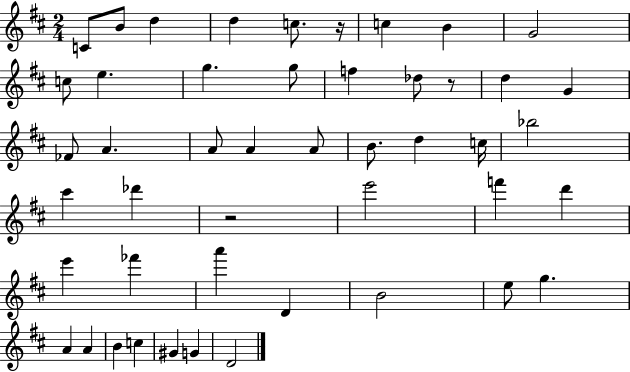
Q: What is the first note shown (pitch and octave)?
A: C4